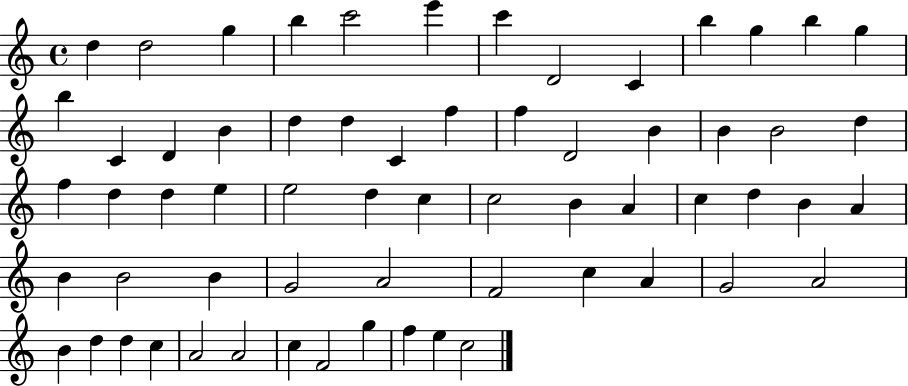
{
  \clef treble
  \time 4/4
  \defaultTimeSignature
  \key c \major
  d''4 d''2 g''4 | b''4 c'''2 e'''4 | c'''4 d'2 c'4 | b''4 g''4 b''4 g''4 | \break b''4 c'4 d'4 b'4 | d''4 d''4 c'4 f''4 | f''4 d'2 b'4 | b'4 b'2 d''4 | \break f''4 d''4 d''4 e''4 | e''2 d''4 c''4 | c''2 b'4 a'4 | c''4 d''4 b'4 a'4 | \break b'4 b'2 b'4 | g'2 a'2 | f'2 c''4 a'4 | g'2 a'2 | \break b'4 d''4 d''4 c''4 | a'2 a'2 | c''4 f'2 g''4 | f''4 e''4 c''2 | \break \bar "|."
}